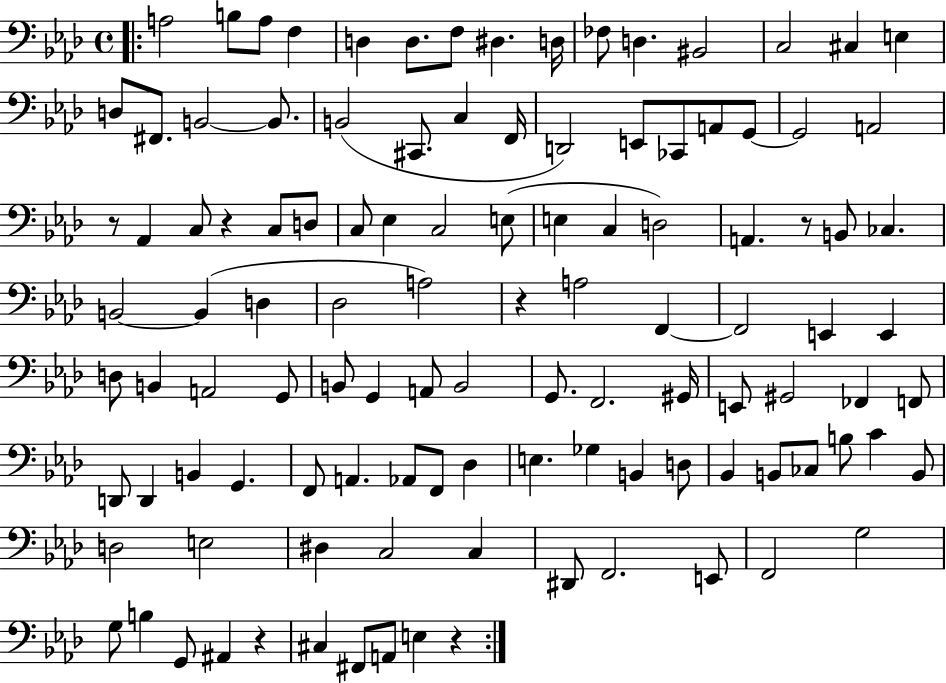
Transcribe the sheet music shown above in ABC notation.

X:1
T:
M:C
L:1/8
K:Ab clef=bass
|: =A,4 =B, =A, F,2 | =D,2 =D,3/2 F, ^D,3 =D,/2 | _F, =D,3 ^B,,4 | C,4 ^C,2 =E,2 |
=D, ^F,,3/2 =B,,4- =B,,3/2 | (=B,,4 ^C,,3/2 =C,2 F,,/2 | =D,,4) =E,, _C,, =A,, G,,- | G,,4 =A,,4 |
z A,,2 C, z2 C, =D, | C, E,2 C,4 (=E, | =E,2 C,2 =D,4) | =A,,3 z =B,, _C,3 |
=B,,4- (=B,,2 =D,2 | D,4 =A,4) | z2 =A,4 F,,2- | F,,4 =E,,2 =E,,2 |
=D, =B,,2 =A,,4 G,, | =B,, G,,2 =A,, =B,,4 | G,,3/2 F,,6 ^G,,/2 | =E,, ^G,,4 _F,,2 =F,, |
=D,, =D,,2 =B,,2 G,,3 | F,, =A,,3 _A,, F,, D,2 | =E,3 _G,2 =B,,2 =D, | B,,2 =B,, _C, =B, =C2 =B,, |
=D,4 =E,4 | ^D,2 C,4 C,2 | ^D,, F,,6 =E,, | F,,4 G,4 |
G, =B,2 G,, ^A,,2 z2 | ^C,2 ^F,, =A,, =E,2 z2 :|